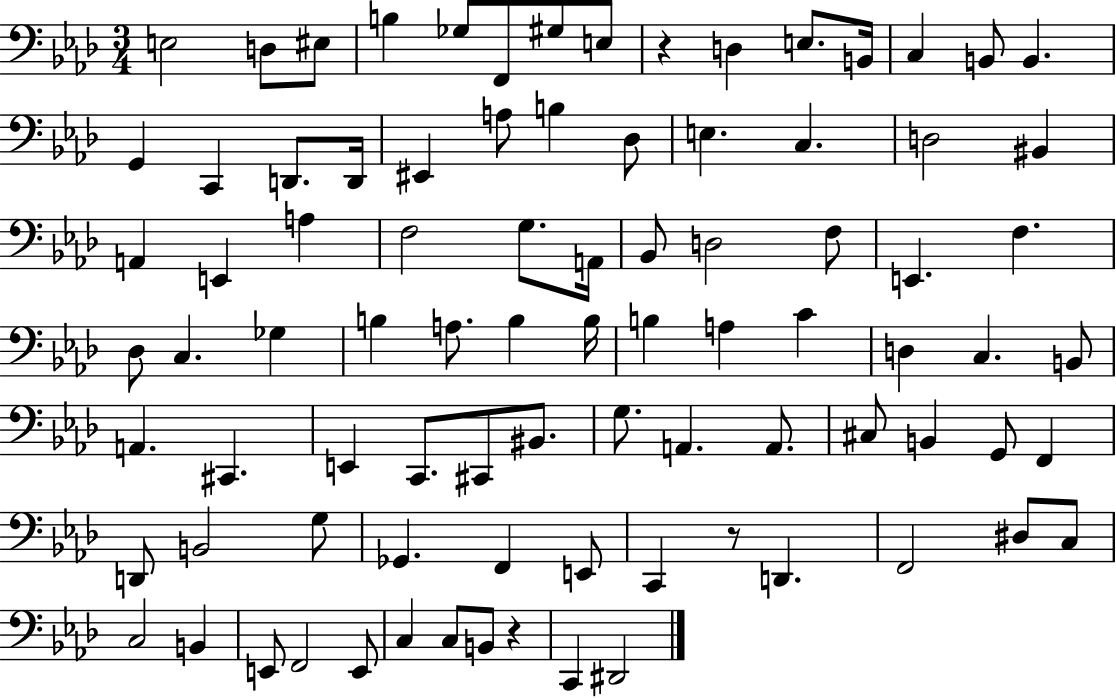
E3/h D3/e E#3/e B3/q Gb3/e F2/e G#3/e E3/e R/q D3/q E3/e. B2/s C3/q B2/e B2/q. G2/q C2/q D2/e. D2/s E#2/q A3/e B3/q Db3/e E3/q. C3/q. D3/h B#2/q A2/q E2/q A3/q F3/h G3/e. A2/s Bb2/e D3/h F3/e E2/q. F3/q. Db3/e C3/q. Gb3/q B3/q A3/e. B3/q B3/s B3/q A3/q C4/q D3/q C3/q. B2/e A2/q. C#2/q. E2/q C2/e. C#2/e B#2/e. G3/e. A2/q. A2/e. C#3/e B2/q G2/e F2/q D2/e B2/h G3/e Gb2/q. F2/q E2/e C2/q R/e D2/q. F2/h D#3/e C3/e C3/h B2/q E2/e F2/h E2/e C3/q C3/e B2/e R/q C2/q D#2/h